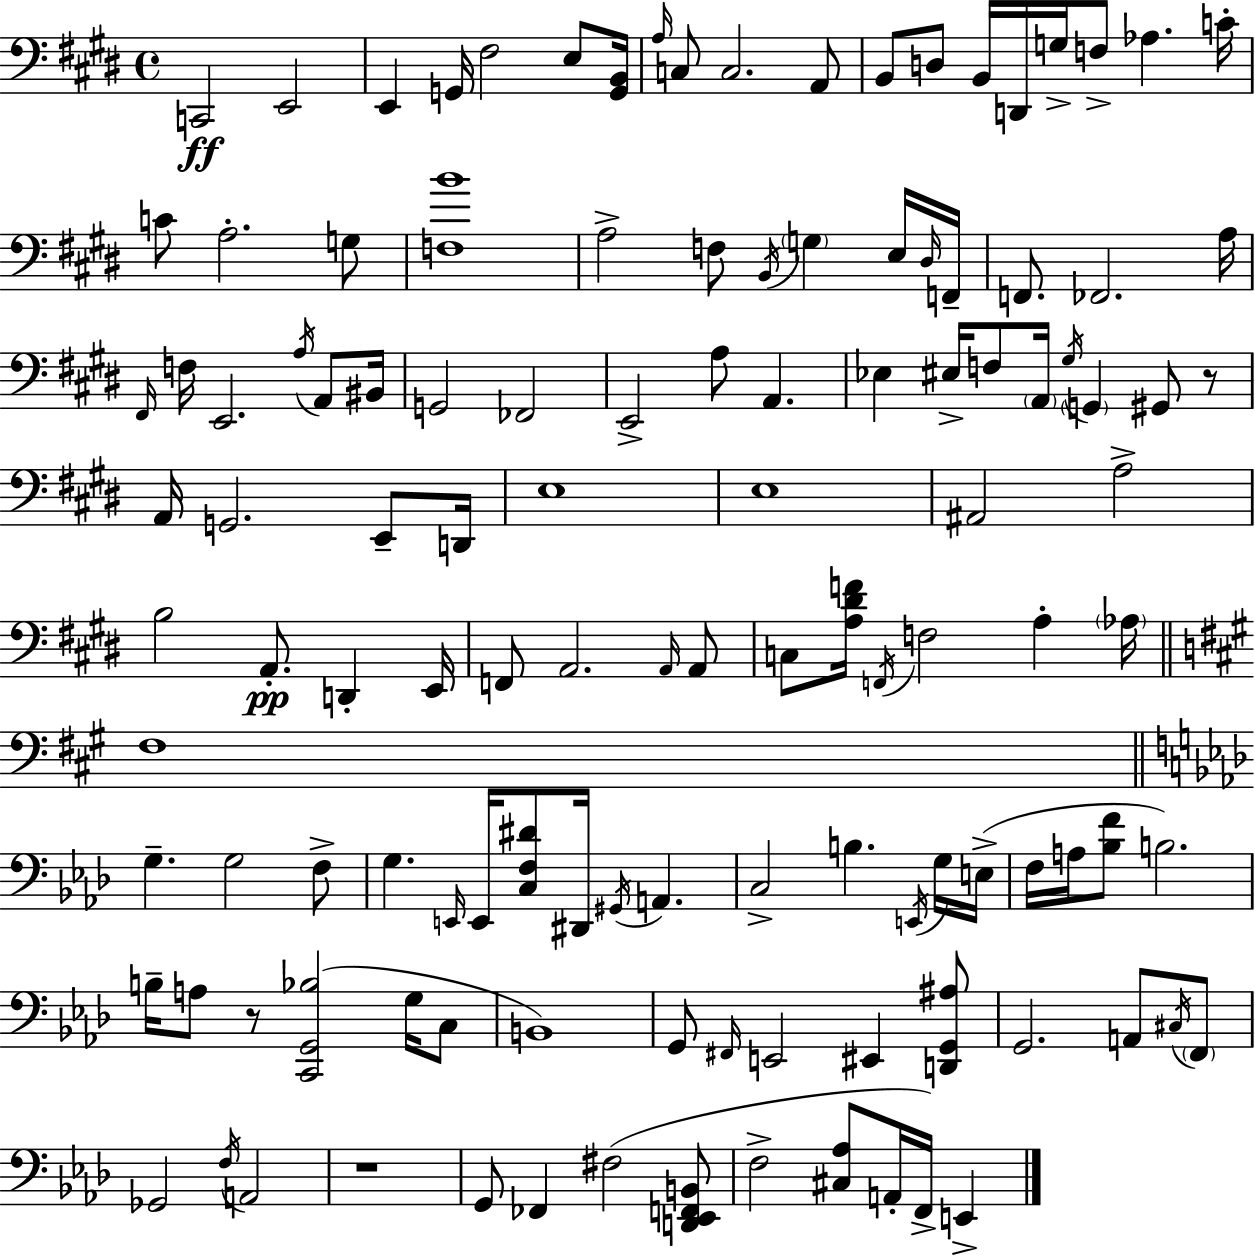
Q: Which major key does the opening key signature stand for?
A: E major